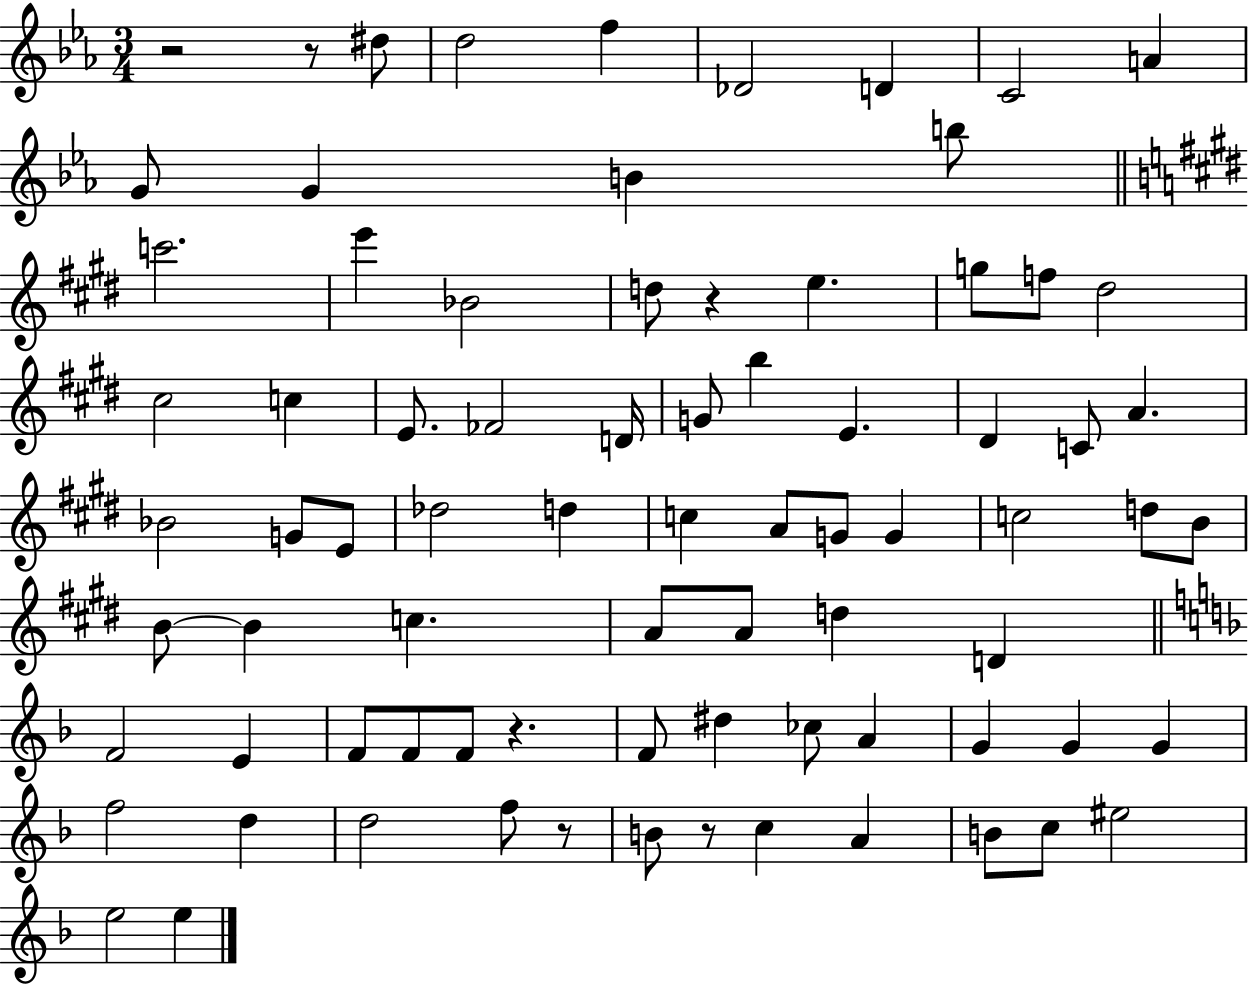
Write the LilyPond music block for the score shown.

{
  \clef treble
  \numericTimeSignature
  \time 3/4
  \key ees \major
  r2 r8 dis''8 | d''2 f''4 | des'2 d'4 | c'2 a'4 | \break g'8 g'4 b'4 b''8 | \bar "||" \break \key e \major c'''2. | e'''4 bes'2 | d''8 r4 e''4. | g''8 f''8 dis''2 | \break cis''2 c''4 | e'8. fes'2 d'16 | g'8 b''4 e'4. | dis'4 c'8 a'4. | \break bes'2 g'8 e'8 | des''2 d''4 | c''4 a'8 g'8 g'4 | c''2 d''8 b'8 | \break b'8~ b'4 c''4. | a'8 a'8 d''4 d'4 | \bar "||" \break \key f \major f'2 e'4 | f'8 f'8 f'8 r4. | f'8 dis''4 ces''8 a'4 | g'4 g'4 g'4 | \break f''2 d''4 | d''2 f''8 r8 | b'8 r8 c''4 a'4 | b'8 c''8 eis''2 | \break e''2 e''4 | \bar "|."
}